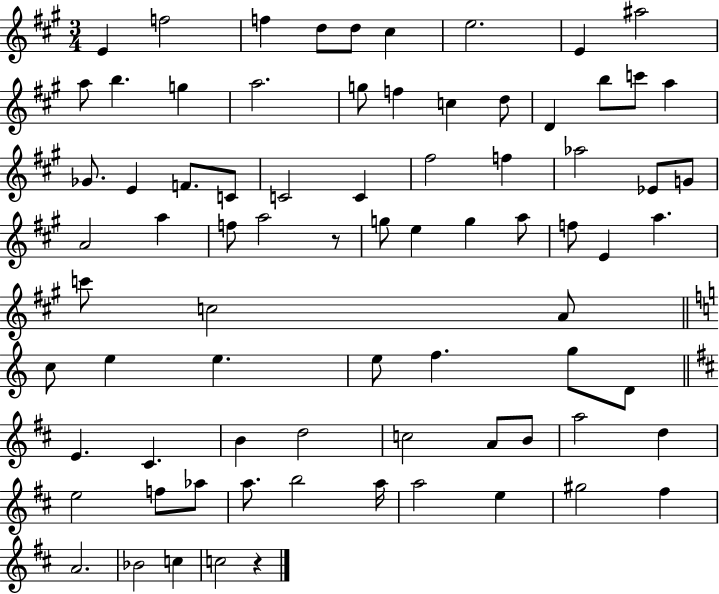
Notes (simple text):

E4/q F5/h F5/q D5/e D5/e C#5/q E5/h. E4/q A#5/h A5/e B5/q. G5/q A5/h. G5/e F5/q C5/q D5/e D4/q B5/e C6/e A5/q Gb4/e. E4/q F4/e. C4/e C4/h C4/q F#5/h F5/q Ab5/h Eb4/e G4/e A4/h A5/q F5/e A5/h R/e G5/e E5/q G5/q A5/e F5/e E4/q A5/q. C6/e C5/h A4/e C5/e E5/q E5/q. E5/e F5/q. G5/e D4/e E4/q. C#4/q. B4/q D5/h C5/h A4/e B4/e A5/h D5/q E5/h F5/e Ab5/e A5/e. B5/h A5/s A5/h E5/q G#5/h F#5/q A4/h. Bb4/h C5/q C5/h R/q